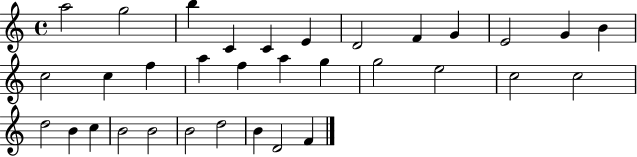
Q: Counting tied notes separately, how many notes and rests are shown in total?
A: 33